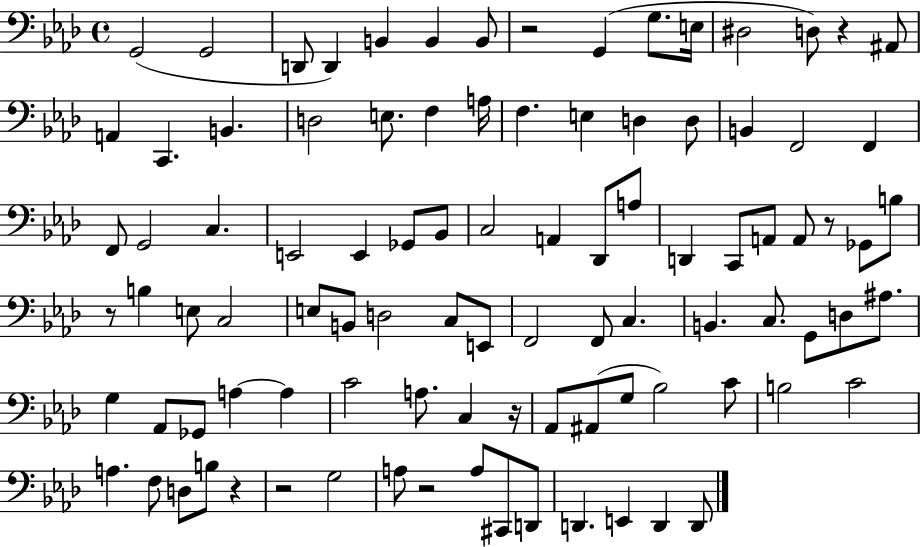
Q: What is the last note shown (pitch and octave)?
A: D2